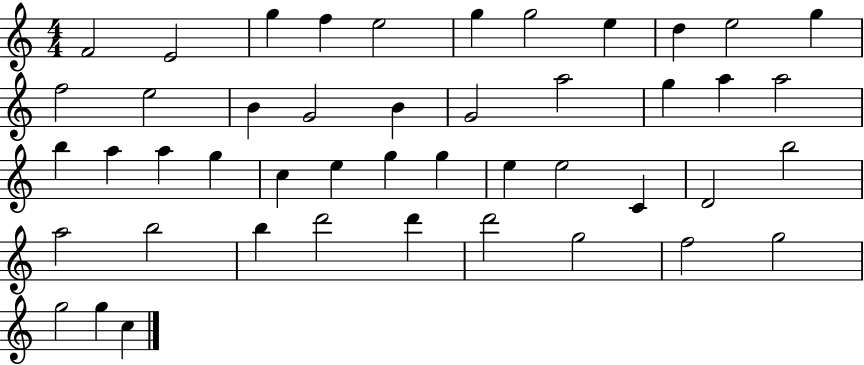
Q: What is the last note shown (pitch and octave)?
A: C5